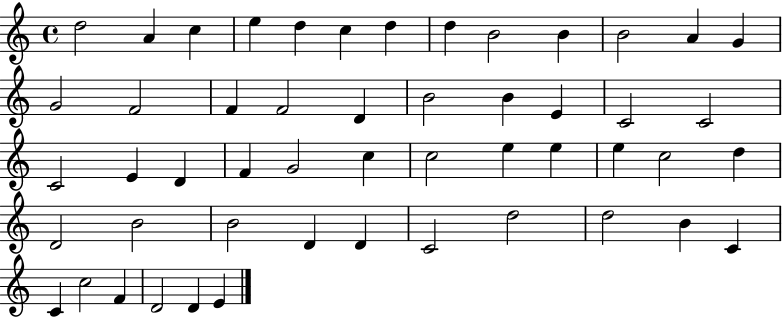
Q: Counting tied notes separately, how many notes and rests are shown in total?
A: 51